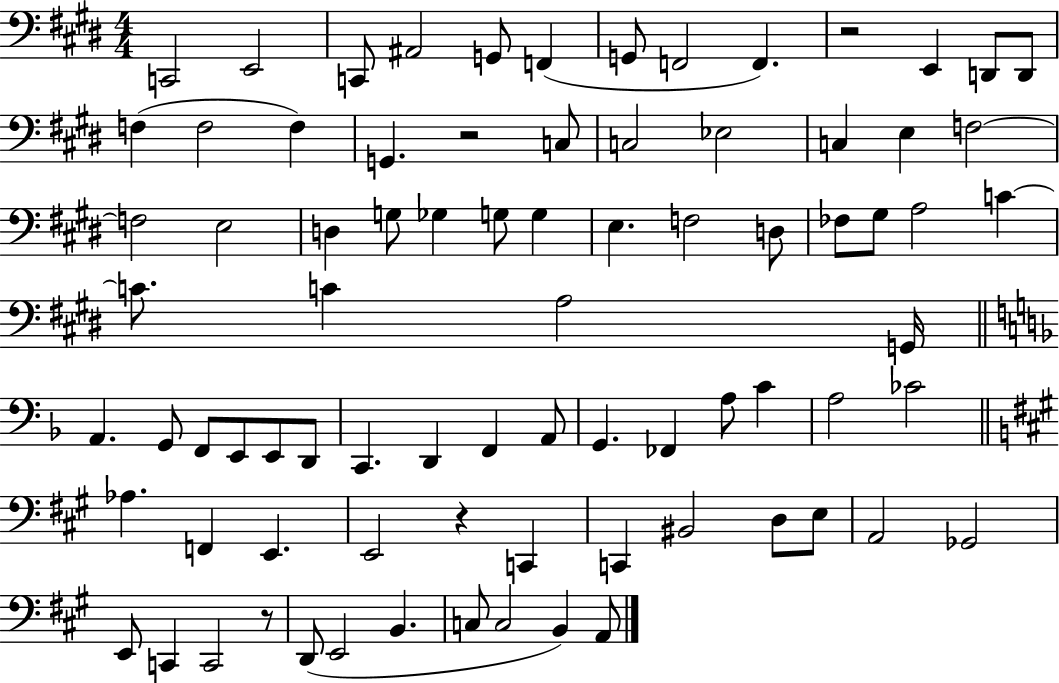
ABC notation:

X:1
T:
M:4/4
L:1/8
K:E clef=bass
=C,,4 E,,4 | =C,, ^A,,4 =G,, (=F,,2 | =G,, =F,,4 =F,,3) | z4 E,,2 =D,, =D,, |
(=F,2 =F,4 =F,2) | =G,,3 z4 =C, | =C,4 _E,4 | =C,2 E,2 =F,4- |
=F,4 E,4 | =D,2 =G, _G,2 =G, =G,2 | E,3 =F,4 =D, | _F, G, A,4 =C2- |
=C3/2 =C2 A,4 =G,,/2 ||
K:Dm clef=bass
A,,3 G,, F,, E,, E,, D,, | C,,3 D,,2 F,,2 A,, | G,,3 _F,,2 A, C2 | A,4 _C4 ||
K:A clef=bass
_A,3 =F,,2 E,,3 | E,,4 z2 =C,,2 | =C,,2 ^B,,4 D, E, | A,,4 _G,,4 |
E,, =C,,2 =C,,4 z | (D,, E,,4 B,,3 | =C, =C,4 B,,2) A,, |]